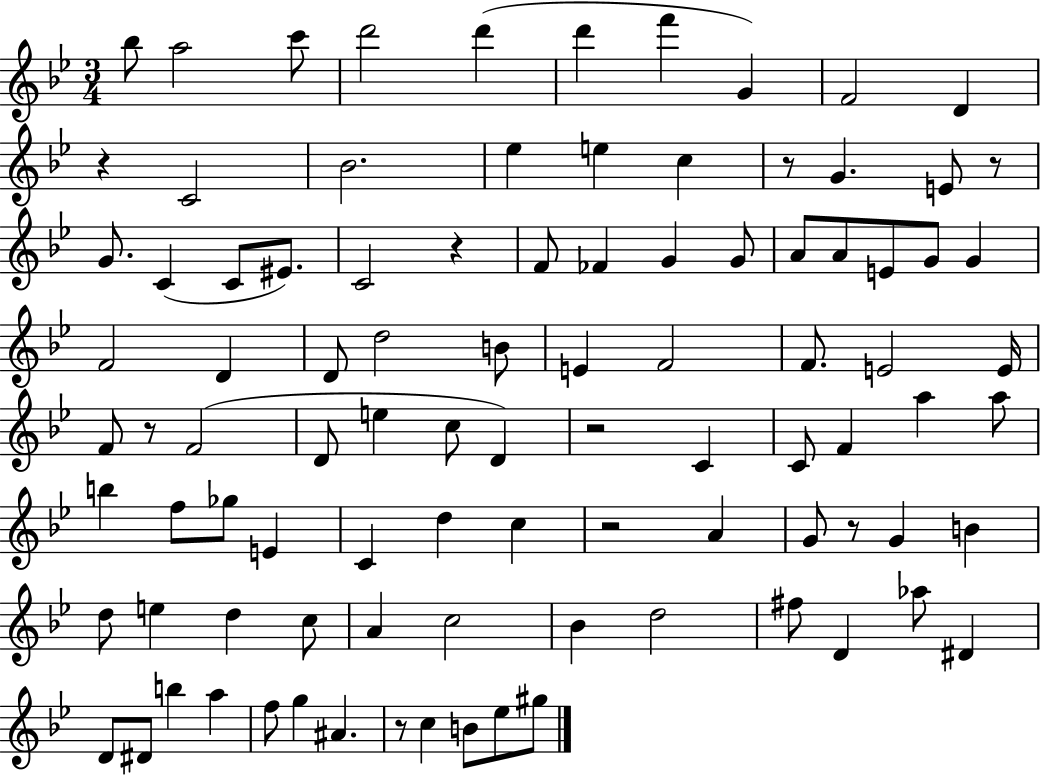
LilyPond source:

{
  \clef treble
  \numericTimeSignature
  \time 3/4
  \key bes \major
  bes''8 a''2 c'''8 | d'''2 d'''4( | d'''4 f'''4 g'4) | f'2 d'4 | \break r4 c'2 | bes'2. | ees''4 e''4 c''4 | r8 g'4. e'8 r8 | \break g'8. c'4( c'8 eis'8.) | c'2 r4 | f'8 fes'4 g'4 g'8 | a'8 a'8 e'8 g'8 g'4 | \break f'2 d'4 | d'8 d''2 b'8 | e'4 f'2 | f'8. e'2 e'16 | \break f'8 r8 f'2( | d'8 e''4 c''8 d'4) | r2 c'4 | c'8 f'4 a''4 a''8 | \break b''4 f''8 ges''8 e'4 | c'4 d''4 c''4 | r2 a'4 | g'8 r8 g'4 b'4 | \break d''8 e''4 d''4 c''8 | a'4 c''2 | bes'4 d''2 | fis''8 d'4 aes''8 dis'4 | \break d'8 dis'8 b''4 a''4 | f''8 g''4 ais'4. | r8 c''4 b'8 ees''8 gis''8 | \bar "|."
}